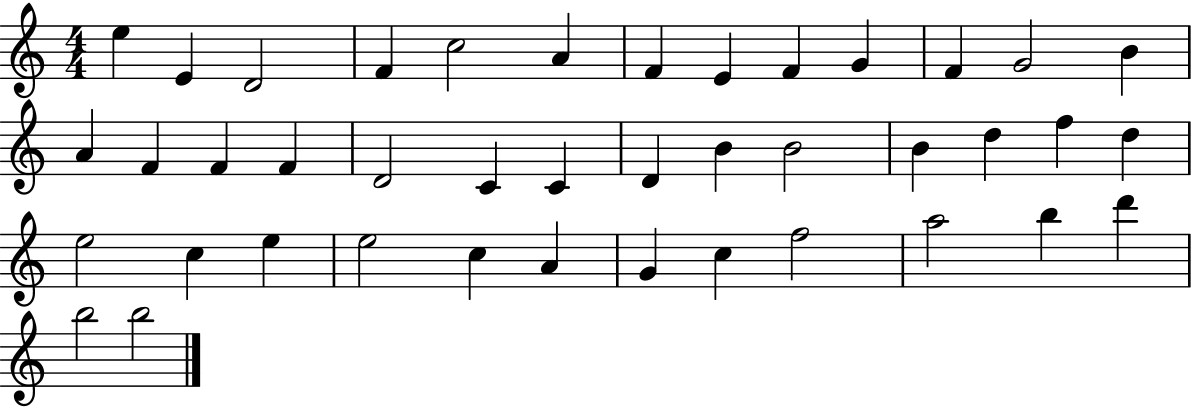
{
  \clef treble
  \numericTimeSignature
  \time 4/4
  \key c \major
  e''4 e'4 d'2 | f'4 c''2 a'4 | f'4 e'4 f'4 g'4 | f'4 g'2 b'4 | \break a'4 f'4 f'4 f'4 | d'2 c'4 c'4 | d'4 b'4 b'2 | b'4 d''4 f''4 d''4 | \break e''2 c''4 e''4 | e''2 c''4 a'4 | g'4 c''4 f''2 | a''2 b''4 d'''4 | \break b''2 b''2 | \bar "|."
}